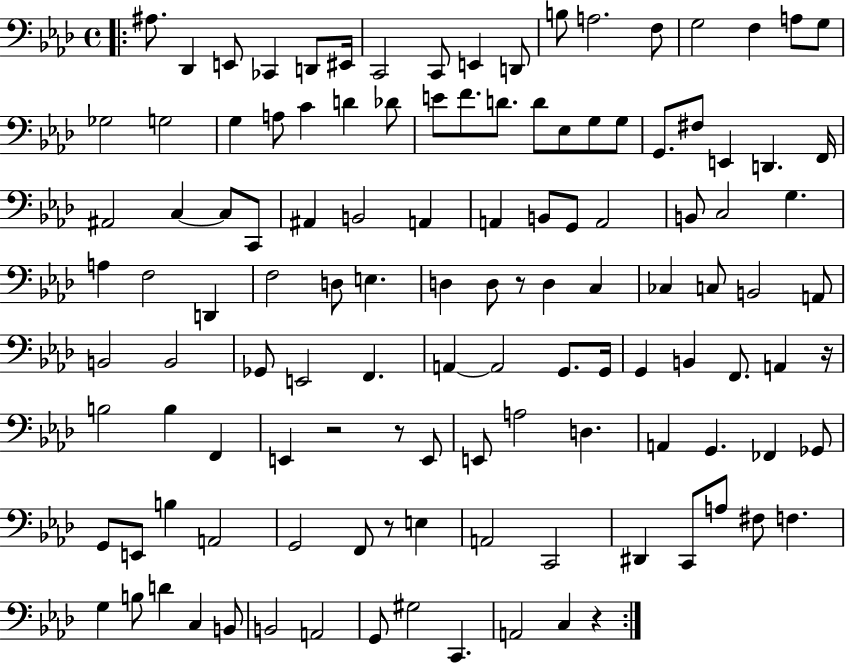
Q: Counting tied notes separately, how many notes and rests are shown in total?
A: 121